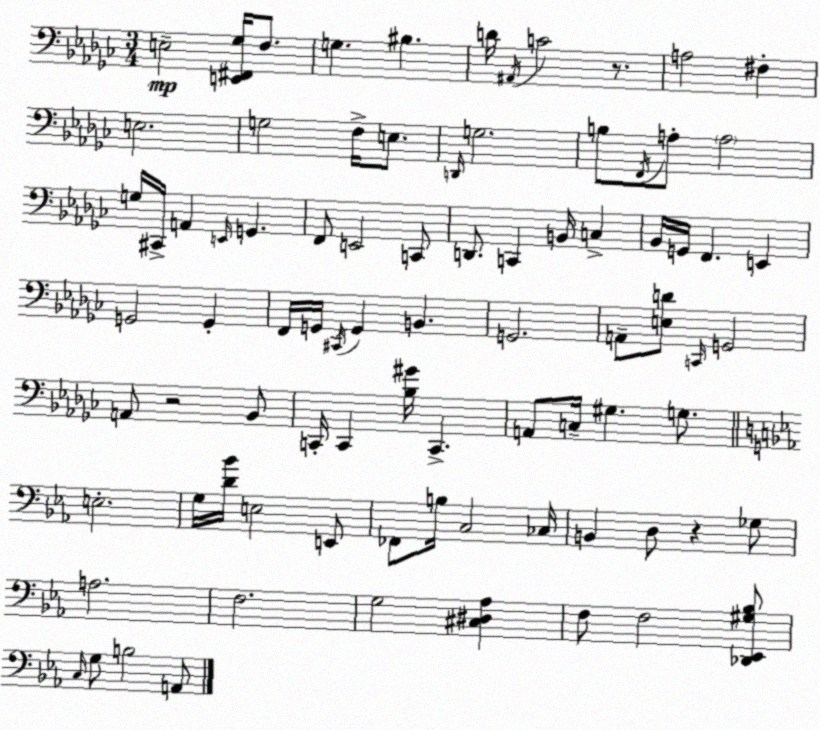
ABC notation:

X:1
T:
M:3/4
L:1/8
K:Ebm clef=bass
!mp!!tenuto!=E,4 [=E,,^F,,G,]/2 =F,3/2 | =G,3 ^B,3 | =D/2 {/^A,,/2} =C4 z3/2 | =A,4 .^F,2 |
=E,6 | =G,4 !accent!F,/2 =E,3/2 | {=D,,/2} =G,6 | =B, {/F,,/2} .=A, =A,4 |
=G,/2 !accent!^C,,/2 =A,,2 {=E,,/2} =G,,3 | F,, =E,,4 =C,, | =D,,3/2 =C,,2 =B,,/2 !accent!=C,2 | B,,/2 =G,,/2 F,,3 =E,,2 |
=G,,4 .=G,,2 | F,,/2 =G,,/2 {/^C,,/2} =G,,2 =B,,3 | =G,,6 | !tenuto!=A,, [=E,=D] {=C,,/2} =G,,4 |
=A,, z4 B,, | .=C,,/2 =C,,2 [B,^G]/2 !accent!=C,,3 | =A,, !tenuto!=C,/2 ^G,3 =G,3/2 ||
K:Eb clef=bass
.=E,6 | G,/2 [DB]/2 =E,4 =E,, | _F,, =B,/2 C,4 _C,/2 | =B,,2 D, z2 _G, |
=A,6 | F,6 | G,4 [^C,^D,A,]2 | F, F,4 [_D,,E,,^G,B,] |
{C,/2} G, =B,4 =A,, |]